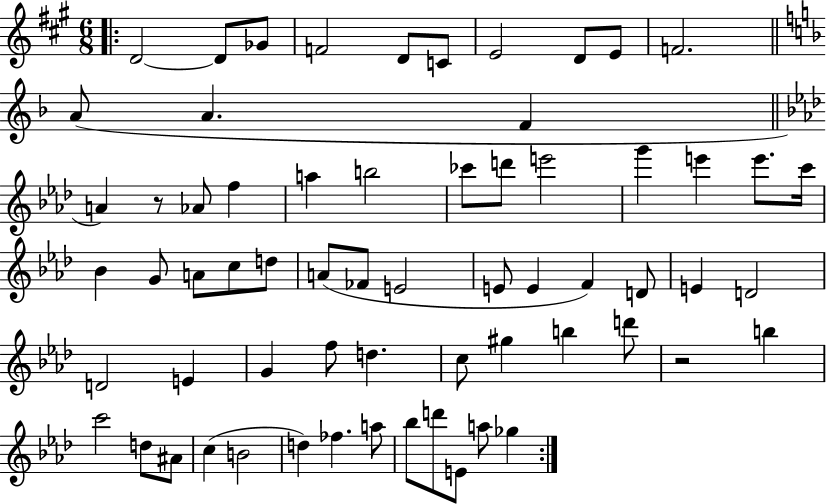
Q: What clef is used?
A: treble